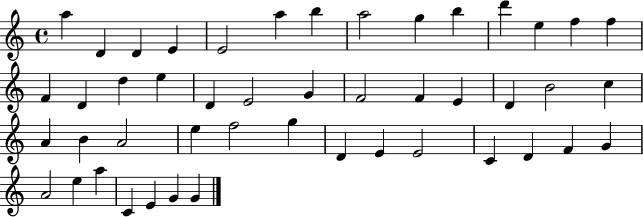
X:1
T:
M:C
L:1/8
K:C
a2 D2 D2 E2 | E4 a2 b2 | a4 g2 b2 | d'2 e2 f2 f2 |
F2 D2 d2 e2 | D2 E4 G2 | F4 F2 E2 | D2 B4 c2 |
A2 B2 A4 | e2 f4 g2 | D2 E2 E4 | C2 D2 F2 G2 |
A4 e2 a2 | C2 E2 G2 G2 |]